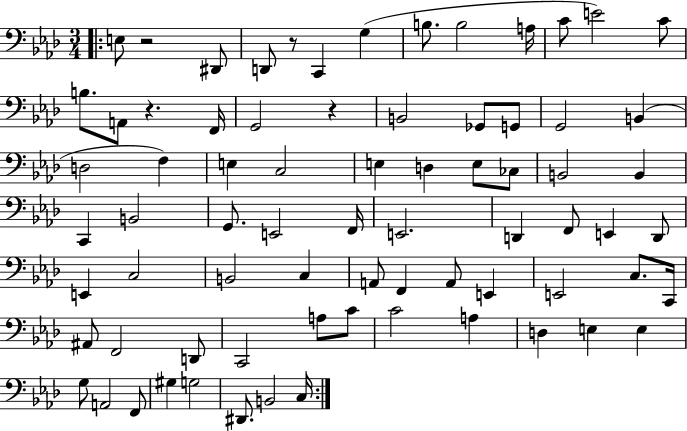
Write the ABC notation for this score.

X:1
T:
M:3/4
L:1/8
K:Ab clef=bass
|: =E, z4 ^D,, | =D,, z C,,2 (G,2 | =B,3/2 =B,4 =A,/2 | C =E4) C |
=B,3/2 =A,, z3 F,,/2 | G,,4 z2 | =B,,4 _G,, =G,, | G,,4 (=B,,2 |
=D,4 F,2) | =E,2 C,4 | =E,2 =D,2 =E, _C, | =B,,4 =B,,2 |
C,,2 =B,,4 | G,,3/2 =E,,4 F,,/2 | =E,,6 | =D,,2 F,, =E,,2 =D,, |
=E,,2 C,4 | =B,,4 C,2 | =A,, F,,2 =A,, =E,,2 | =E,,4 C,3/2 C,,/2 |
^A,, F,,4 =D,, | C,,4 =A, C | C4 =A,2 | =D,2 =E,2 =E,2 |
G, =A,,4 F,, | ^G,2 =G,4 | ^D,,3/2 =B,,4 C,/2 :|